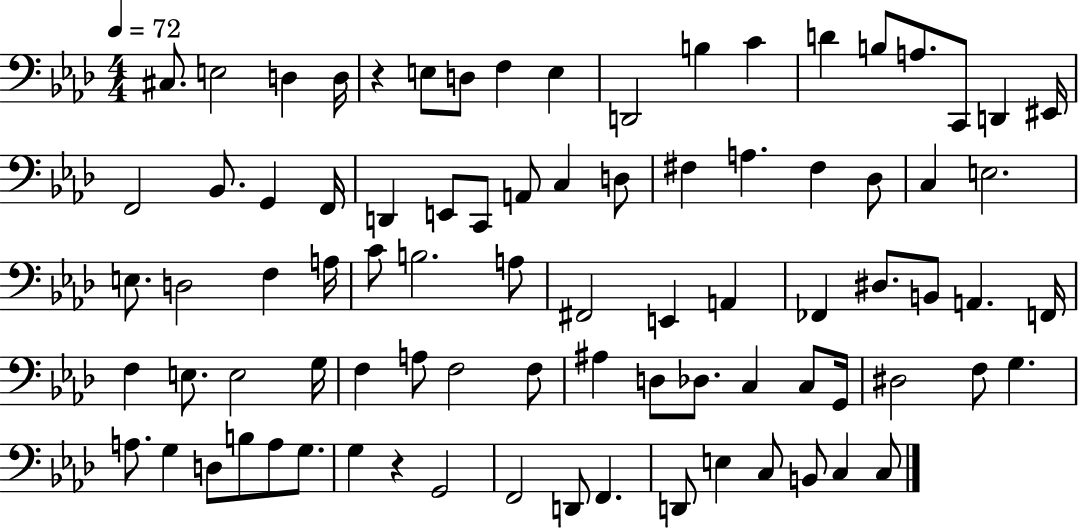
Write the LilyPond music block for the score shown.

{
  \clef bass
  \numericTimeSignature
  \time 4/4
  \key aes \major
  \tempo 4 = 72
  cis8. e2 d4 d16 | r4 e8 d8 f4 e4 | d,2 b4 c'4 | d'4 b8 a8. c,8 d,4 eis,16 | \break f,2 bes,8. g,4 f,16 | d,4 e,8 c,8 a,8 c4 d8 | fis4 a4. fis4 des8 | c4 e2. | \break e8. d2 f4 a16 | c'8 b2. a8 | fis,2 e,4 a,4 | fes,4 dis8. b,8 a,4. f,16 | \break f4 e8. e2 g16 | f4 a8 f2 f8 | ais4 d8 des8. c4 c8 g,16 | dis2 f8 g4. | \break a8. g4 d8 b8 a8 g8. | g4 r4 g,2 | f,2 d,8 f,4. | d,8 e4 c8 b,8 c4 c8 | \break \bar "|."
}